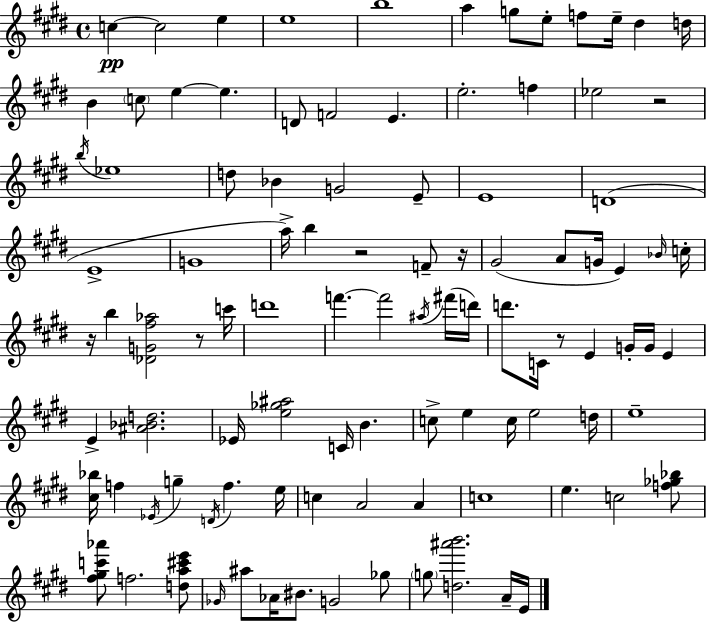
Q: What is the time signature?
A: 4/4